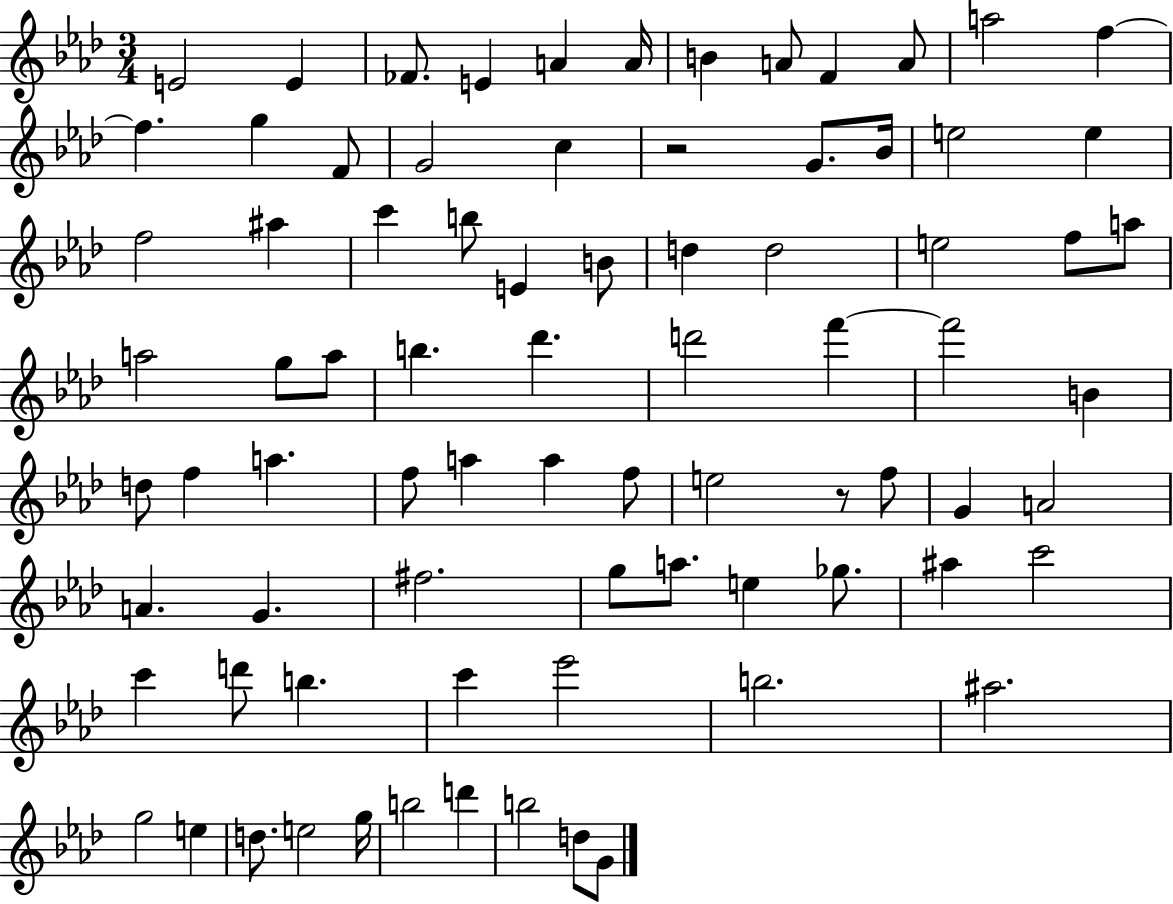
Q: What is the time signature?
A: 3/4